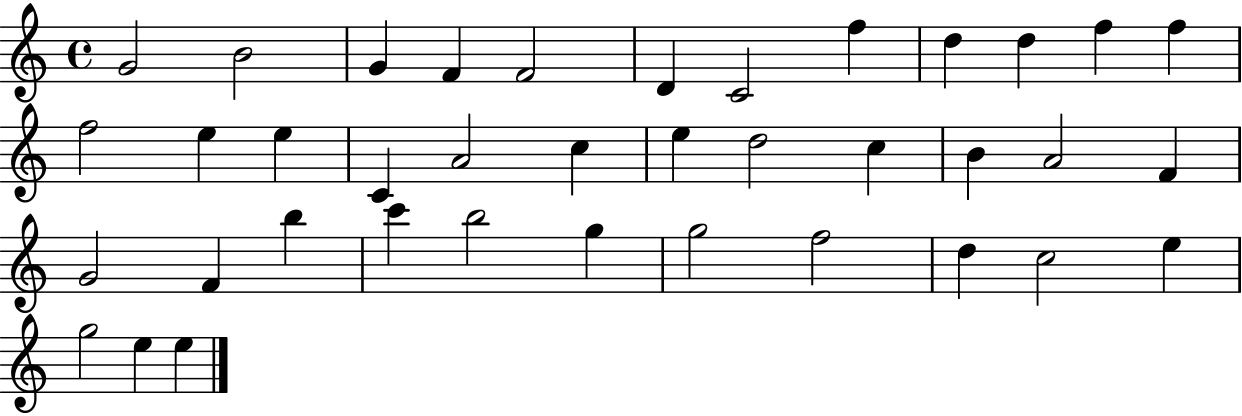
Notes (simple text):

G4/h B4/h G4/q F4/q F4/h D4/q C4/h F5/q D5/q D5/q F5/q F5/q F5/h E5/q E5/q C4/q A4/h C5/q E5/q D5/h C5/q B4/q A4/h F4/q G4/h F4/q B5/q C6/q B5/h G5/q G5/h F5/h D5/q C5/h E5/q G5/h E5/q E5/q